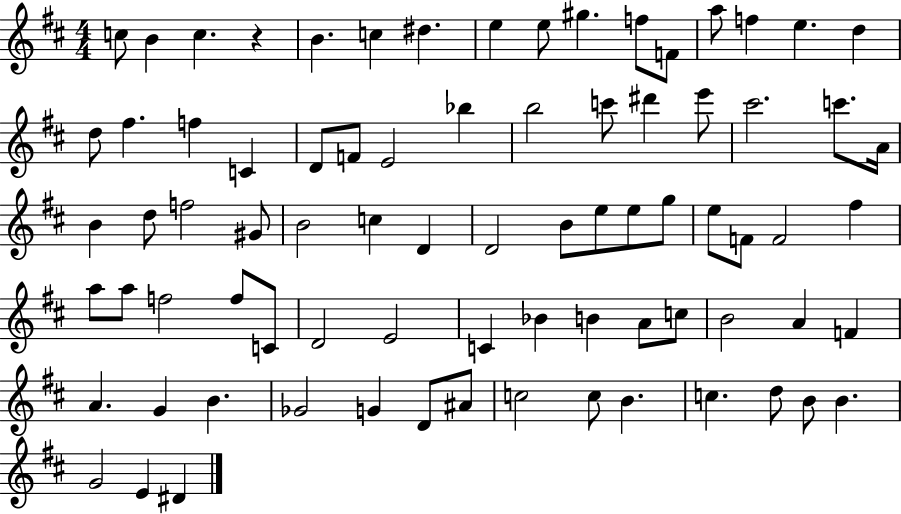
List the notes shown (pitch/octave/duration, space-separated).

C5/e B4/q C5/q. R/q B4/q. C5/q D#5/q. E5/q E5/e G#5/q. F5/e F4/e A5/e F5/q E5/q. D5/q D5/e F#5/q. F5/q C4/q D4/e F4/e E4/h Bb5/q B5/h C6/e D#6/q E6/e C#6/h. C6/e. A4/s B4/q D5/e F5/h G#4/e B4/h C5/q D4/q D4/h B4/e E5/e E5/e G5/e E5/e F4/e F4/h F#5/q A5/e A5/e F5/h F5/e C4/e D4/h E4/h C4/q Bb4/q B4/q A4/e C5/e B4/h A4/q F4/q A4/q. G4/q B4/q. Gb4/h G4/q D4/e A#4/e C5/h C5/e B4/q. C5/q. D5/e B4/e B4/q. G4/h E4/q D#4/q